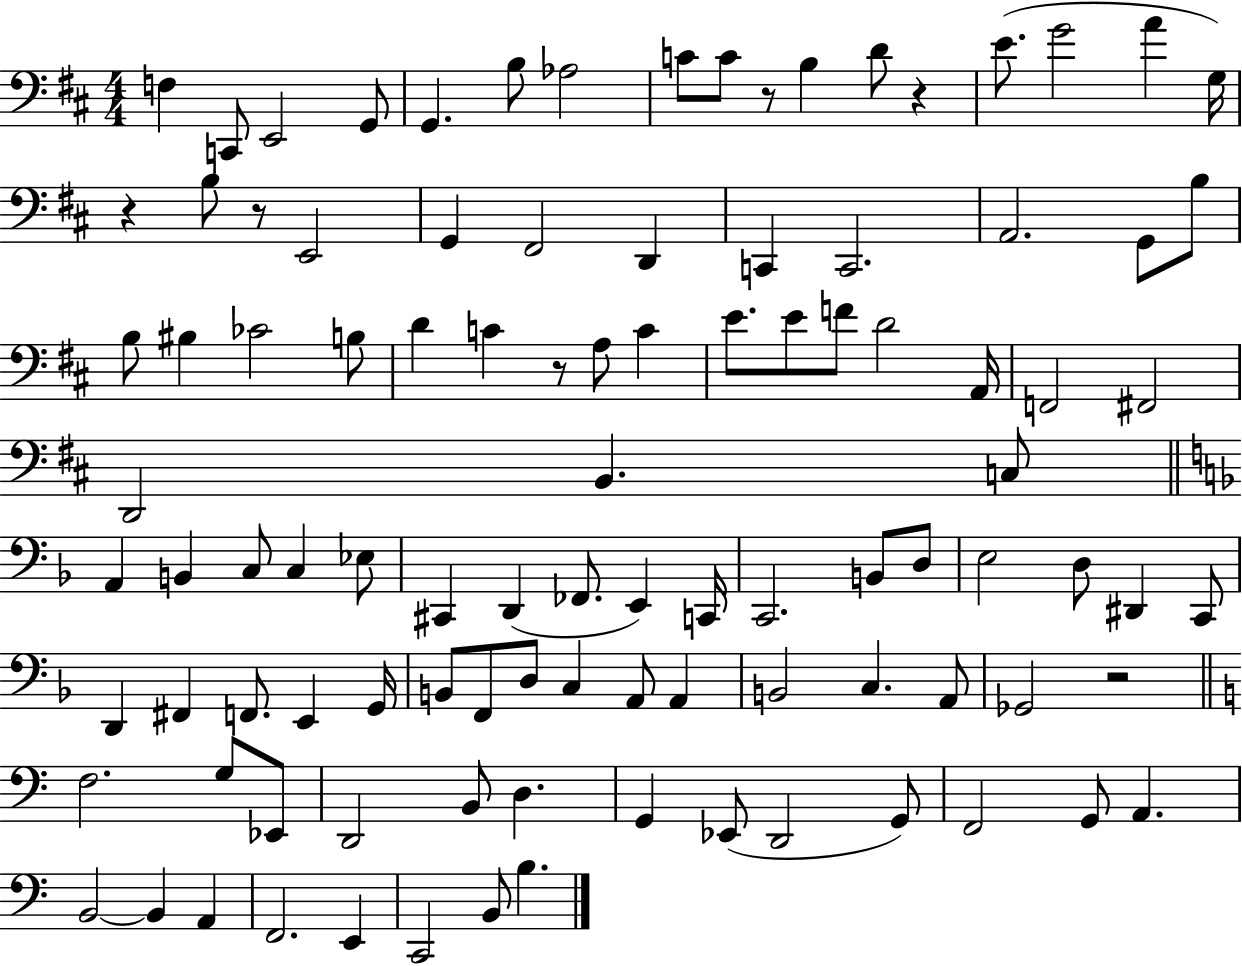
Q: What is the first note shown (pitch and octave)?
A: F3